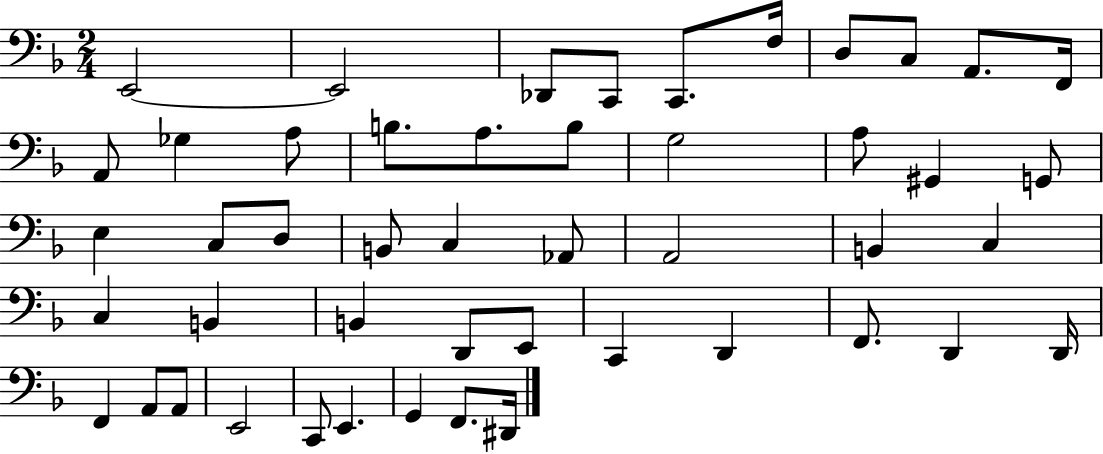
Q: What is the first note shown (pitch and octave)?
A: E2